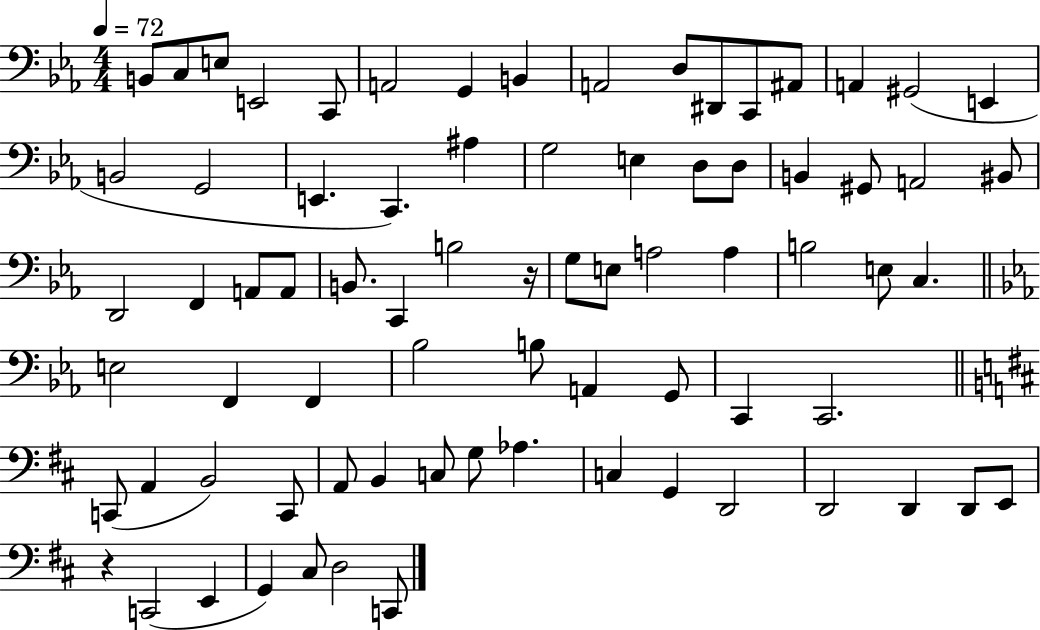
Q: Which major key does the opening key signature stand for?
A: Eb major